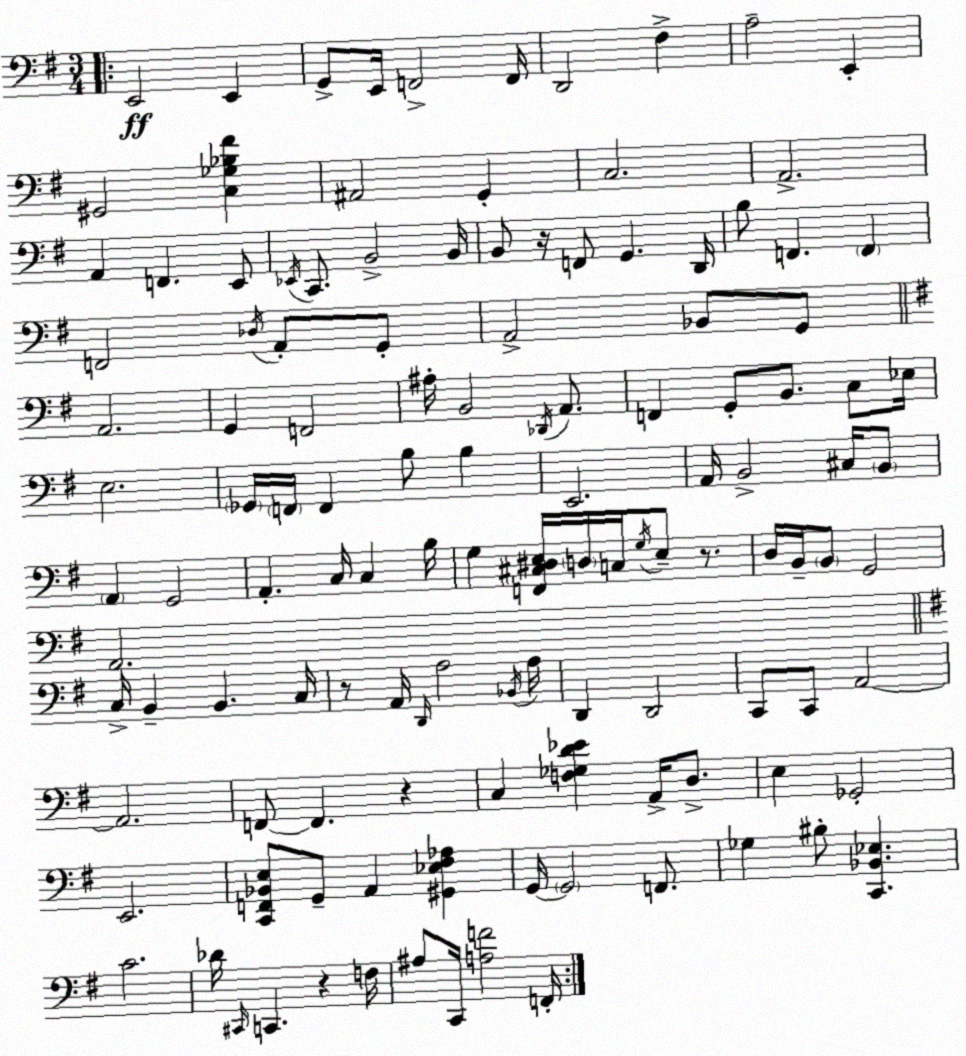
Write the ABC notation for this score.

X:1
T:
M:3/4
L:1/8
K:Em clef=bass
|: !ff!E,,4 E,,2 | !accent!G,, E,,/2 !accent!=F,,4 =F,,/2 | D,,4 !accent!F,2 | !tenuto!A,4 .E,,2 |
^G,,4 [C,_G,_B,F]2 | ^A,,4 .G,,2 | C,6 | !accent!A,,6 |
A,,2 =F,,3 E,, | {/_E,,/2} C,,3/2 !accent!B,,4 B,,/2 | B,, z/2 =F,, G,,3 D,,/2 | B, =F,,3 =F,,2 |
=F,,4 {/_D,/2} .A,, .G,, | !accent!A,,4 _B,, G,, ||
K:G clef=bass
A,,6 | G,,2 =F,,4 | .^A,/2 B,,4 {/_D,,/2} =A,,3/2 | =F,,2 .G,, B,,3/2 C, _E,/2 |
E,6 | _G,,/2 =F,,/2 =F,,2 B, B,2 | E,,6 | A,,/2 !accent!B,,4 ^C,/2 B,, |
A,,2 G,,4 | .A,,3 C,/2 C,2 B,/2 | G,2 [=F,,^C,^D,E,]/2 =D,/2 =C,/2 {/G,/2} !tenuto!E, z3/2 | D,/2 !tenuto!B,,/2 B,, G,,4 |
A,,6 ||
K:G clef=bass
!accent!C,/2 !tenuto!B,,2 B,,3 C,/2 | z A,,/2 {D,,/2} A,4 {/_B,,/2} A,/2 | D,,2 D,,4 | C,, C,, A,,4- |
A,,6 | =F,,- =F,,3 z2 | C,2 [=F,_G,D_E]2 !accent!A,,/2 !accent!D,3/2 | E,2 ._G,,4 |
E,,6 | [C,,=F,,_B,,E,] !tenuto!G,, A,,2 [^G,,_E,^F,_A,]2 | G,,/2- G,,4 =F,,3/2 | _G,2 .^B, [C,,_B,,_E,]3 |
C6 | _D/2 {^C,,/2} =C,,3 z2 =F,/2 | ^A, C,,/2 [=A,=F]4 .=F,,/2 :|